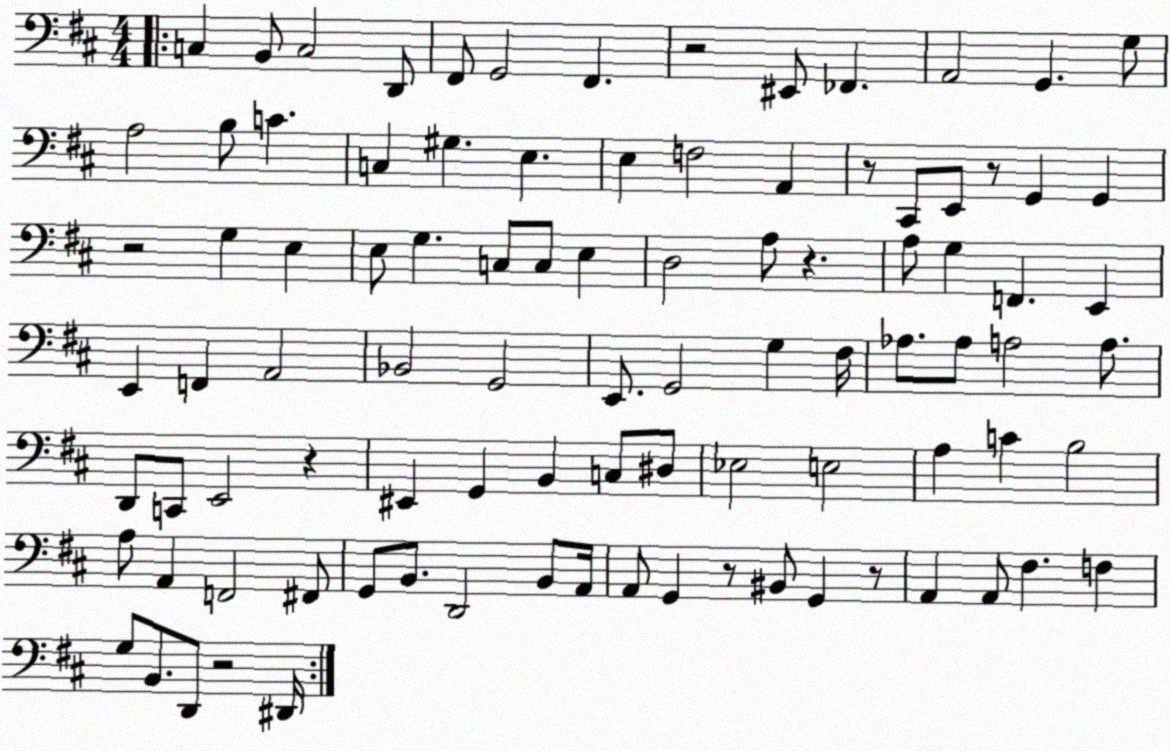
X:1
T:
M:4/4
L:1/8
K:D clef=bass
|: =C,2 B,, =C,4 D,, | F,, G,,4 F,,3 | z4 ^E,, _F,,3 | A,,4 G,,3 G, |
A,4 B, =C3 | =C,2 ^G,3 E,3 | E,2 =F,4 A,,2 | z C,, E,, z G,,2 G,,2 |
z4 G,2 E,2 | E, G,3 =C, =C, E,2 | D,4 A, z3 | A, G,2 =F,,3 E,,2 |
E,,2 =F,,2 A,,4 | _B,,4 G,,4 | E,,3/2 G,,4 G,2 F,/2 | _A,3/2 _A, =A,4 =A,3/2 |
D,, =C,, E,,4 z2 | ^E,,2 G,,2 B,,2 =C, ^D, | _E,4 =E,4 | A,2 =C2 B,4 |
A, A,,2 =F,,4 ^F,, | G,, B,,3/2 D,,4 B,, A,,/2 | A,, G,,2 z ^B,, G,,2 z | A,,2 A,, F,3 =F,2 |
G, B,,3/2 D,, z4 ^D,,/2 :|